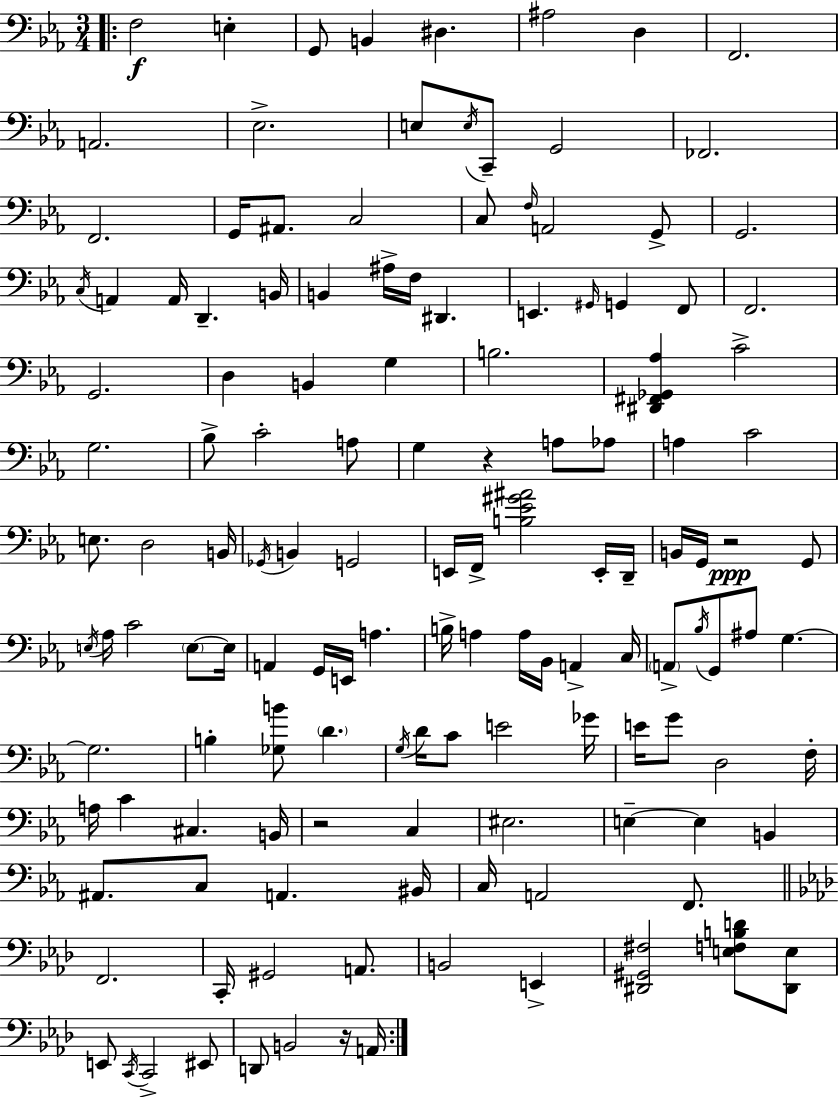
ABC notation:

X:1
T:
M:3/4
L:1/8
K:Eb clef=bass
|: !f!F,4 .=E,2 | G,, =B,,2 ^D,3 | ^A,4 D,2 | F,,6 |
=A,,6 | !accent!E,6 | =E, {/=E,/2} !tenuto!C,, G,,4 | _F,,6 |
F,,6 | G,,/2 ^A,,3/2 C,4 | C, {F,/2} =A,,4 !accent!G,, | G,,6 |
{/C,/2} =A,,2 =A,,/2 !tenuto!D,,3 =B,,/2 | =B,,2 !accent!^A,/2 F,/2 ^D,,3 | =E,,3 {^G,,/2} =G,,2 F,, | F,,6 |
G,,6 | D,2 =B,,2 G,2 | =B,6 | [^D,,^F,,_G,,A,]2 !accent!C4 |
G,6 | !accent!B, .C4 =A, | G,2 z2 =A, _A, | =A,2 C4 |
=E,3/2 D,4 =B,,/2 | {/_G,,/2} =B,,2 =G,,4 | =E,,/2 !accent!F,,/2 [=B,_E^G^A]4 .=E,,/2 !tenuto!D,,/2 | =B,,/2 G,,/2 !ppp!z4 G,, |
{/=E,/2} A,/2 C4 =E,- =E,/2 | =A,,2 G,,/2 =E,,/2 =A,3 | !accent!=B,/2 =A,2 =A,/2 _B,,/2 !accent!=A,,2 C,/2 | !accent!=A,, {/B,/2} G,, ^A, G,3- |
G,6 | .=B,2 [_G,=B] D3 | {/G,/2} D/2 C =E4 _G/2 | =E/2 G D,4 .F,/2 |
=A,/2 C2 ^C,3 =B,,/2 | z4 C,2 | ^E,6 | !tenuto!=E,2- =E,2 =B,,2 |
^A,,3/2 C, =A,,3 ^B,,/2 | C,/2 =A,,4 F,,3/2 ||
K:Fm clef=bass
F,,6 | .C,,/2 ^G,,4 =A,,3/2 | =B,,4 !accent!=E,,2 | [^D,,^G,,^F,]4 [=E,=F,=B,=D] [^D,,=E,] |
=E,, {/C,,/2} !accent!C,,4 ^E,, | =D,, =B,,4 z/2 =A,,/2 :|